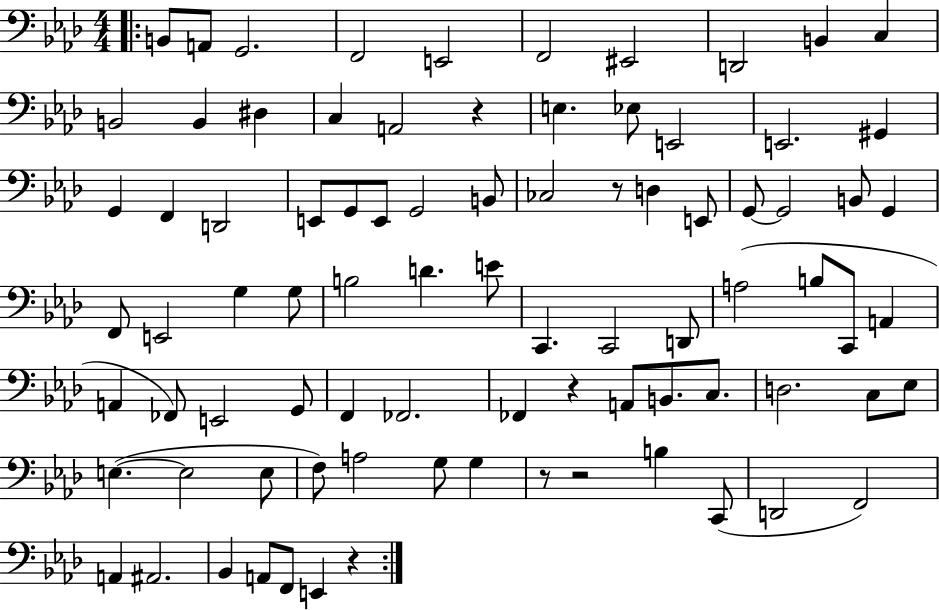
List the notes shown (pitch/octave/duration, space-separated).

B2/e A2/e G2/h. F2/h E2/h F2/h E#2/h D2/h B2/q C3/q B2/h B2/q D#3/q C3/q A2/h R/q E3/q. Eb3/e E2/h E2/h. G#2/q G2/q F2/q D2/h E2/e G2/e E2/e G2/h B2/e Cb3/h R/e D3/q E2/e G2/e G2/h B2/e G2/q F2/e E2/h G3/q G3/e B3/h D4/q. E4/e C2/q. C2/h D2/e A3/h B3/e C2/e A2/q A2/q Fb2/e E2/h G2/e F2/q Fb2/h. Fb2/q R/q A2/e B2/e. C3/e. D3/h. C3/e Eb3/e E3/q. E3/h E3/e F3/e A3/h G3/e G3/q R/e R/h B3/q C2/e D2/h F2/h A2/q A#2/h. Bb2/q A2/e F2/e E2/q R/q